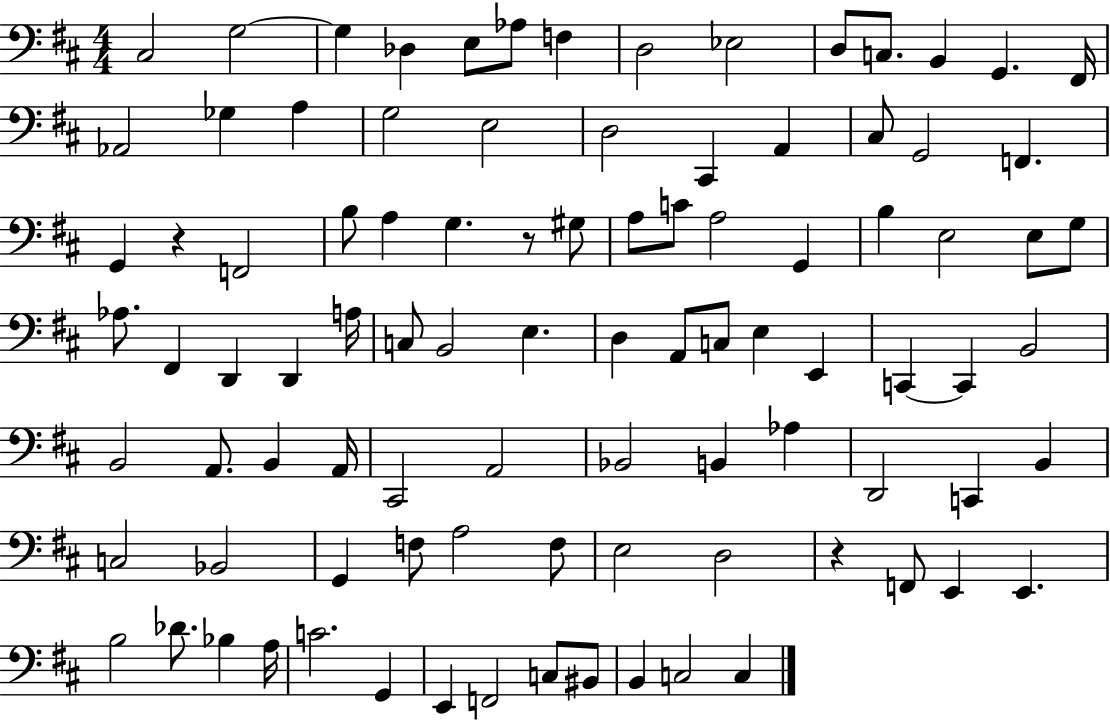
X:1
T:
M:4/4
L:1/8
K:D clef=bass
C,4 G,4- | G,2 _D,2 E, _A, =F,2 | D,4 _E,4 | D, =C,3/2 B,,2 G,,3 F,,/2 |
_A,,4 _G,2 =A,2 | G,4 E,4 | D,4 C,,2 A,,2 | C, G,,4 =F,,3 |
G,,2 z2 =F,,4 | B, A,2 G,3 z ^G, | A, =C A,4 G,,2 | B,2 E,4 E, G, |
_A,3/2 F,,2 D,,2 D,,2 =A,/2 | =C, B,,4 E,3 | D,2 A,, =C, E,2 E,,2 | =C,,2- =C,,2 B,,4 |
B,,4 A,,3/2 B,,2 A,,/2 | C,,4 A,,4 | _B,,4 =B,,2 _A,2 | D,,4 =C,,2 B,,2 |
=C,4 _B,,4 | G,,2 =F, A,4 =F, | E,4 D,4 | z2 =F,, E,,2 E,,3 |
B,4 _D3/2 _B,2 A,/2 | =C6 G,,2 | E,,2 =F,,4 =C, ^B,, | B,,2 =C,4 =C,2 |]